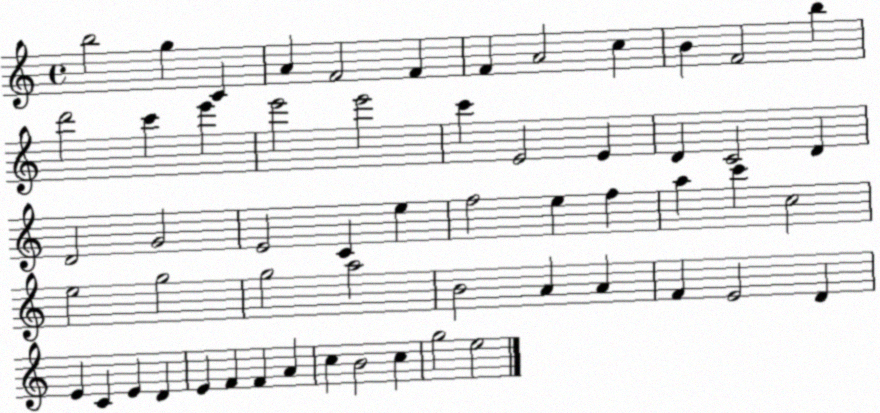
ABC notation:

X:1
T:
M:C
L:1/8
K:C
b4 g2 C2 | A2 F4 F2 | F2 A4 c2 | B2 F4 b2 |
d'4 c'2 e'2 | e'4 e'4 | c'2 E4 E2 | D2 C4 D2 |
D4 G4 | E4 C2 e2 | f4 e2 f2 | a2 c'2 c4 |
e4 g4 | g4 a4 | B4 A2 A2 | F2 E4 D2 |
E2 C2 E2 D2 | E2 F2 F2 A2 | c2 B4 c2 | g4 e4 |]